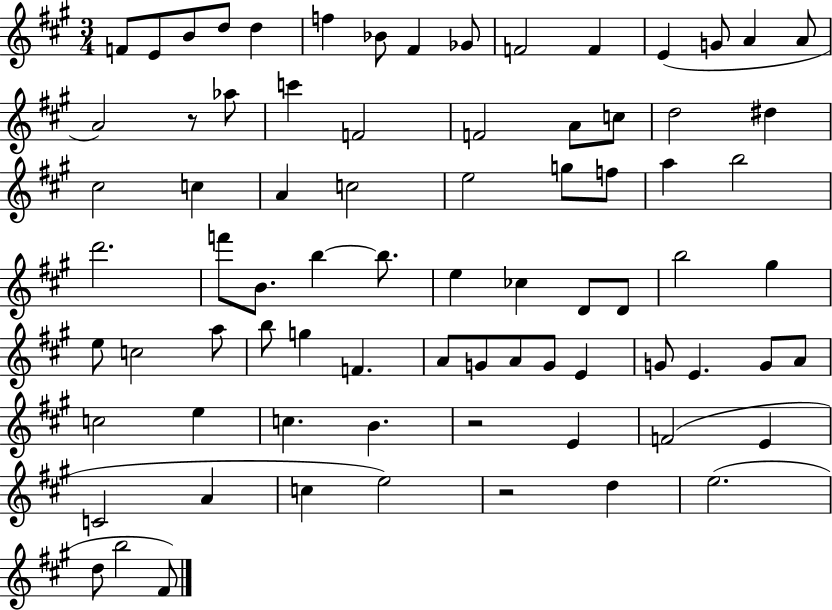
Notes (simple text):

F4/e E4/e B4/e D5/e D5/q F5/q Bb4/e F#4/q Gb4/e F4/h F4/q E4/q G4/e A4/q A4/e A4/h R/e Ab5/e C6/q F4/h F4/h A4/e C5/e D5/h D#5/q C#5/h C5/q A4/q C5/h E5/h G5/e F5/e A5/q B5/h D6/h. F6/e B4/e. B5/q B5/e. E5/q Cb5/q D4/e D4/e B5/h G#5/q E5/e C5/h A5/e B5/e G5/q F4/q. A4/e G4/e A4/e G4/e E4/q G4/e E4/q. G4/e A4/e C5/h E5/q C5/q. B4/q. R/h E4/q F4/h E4/q C4/h A4/q C5/q E5/h R/h D5/q E5/h. D5/e B5/h F#4/e